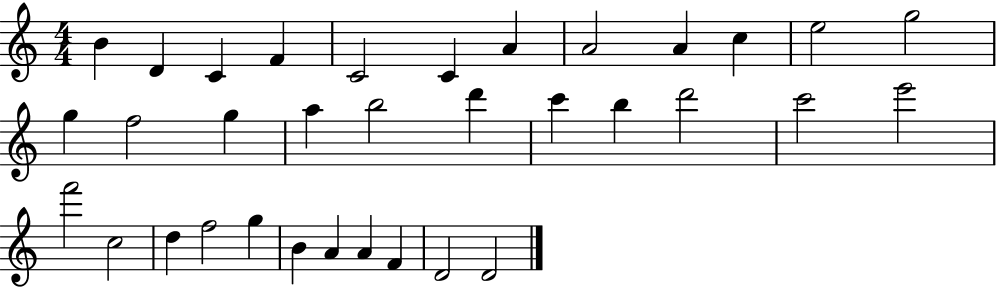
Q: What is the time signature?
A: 4/4